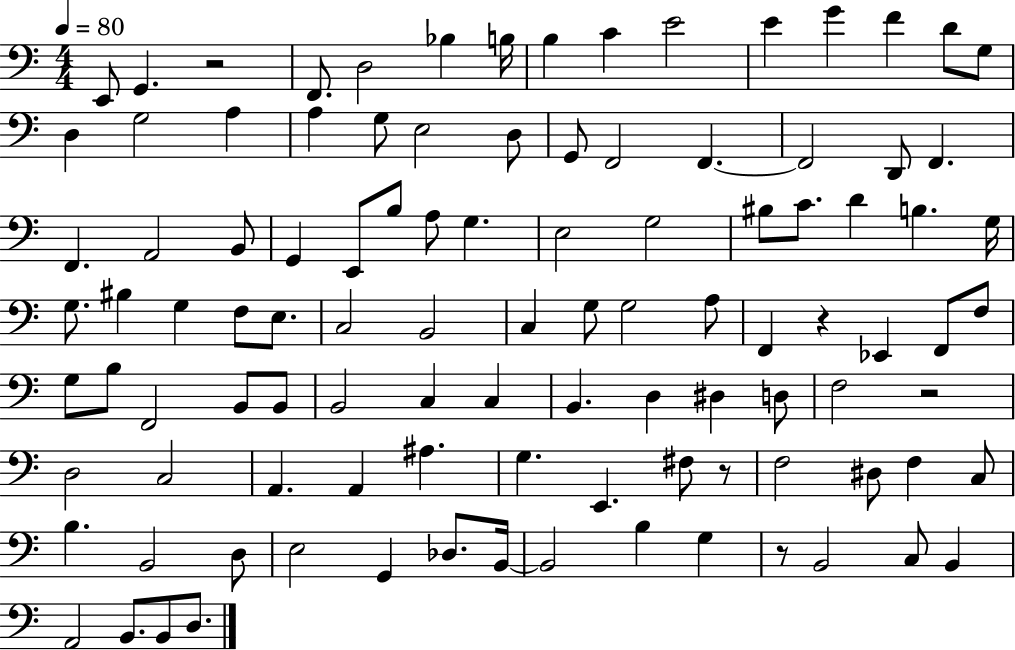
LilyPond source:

{
  \clef bass
  \numericTimeSignature
  \time 4/4
  \key c \major
  \tempo 4 = 80
  e,8 g,4. r2 | f,8. d2 bes4 b16 | b4 c'4 e'2 | e'4 g'4 f'4 d'8 g8 | \break d4 g2 a4 | a4 g8 e2 d8 | g,8 f,2 f,4.~ | f,2 d,8 f,4. | \break f,4. a,2 b,8 | g,4 e,8 b8 a8 g4. | e2 g2 | bis8 c'8. d'4 b4. g16 | \break g8. bis4 g4 f8 e8. | c2 b,2 | c4 g8 g2 a8 | f,4 r4 ees,4 f,8 f8 | \break g8 b8 f,2 b,8 b,8 | b,2 c4 c4 | b,4. d4 dis4 d8 | f2 r2 | \break d2 c2 | a,4. a,4 ais4. | g4. e,4. fis8 r8 | f2 dis8 f4 c8 | \break b4. b,2 d8 | e2 g,4 des8. b,16~ | b,2 b4 g4 | r8 b,2 c8 b,4 | \break a,2 b,8. b,8 d8. | \bar "|."
}